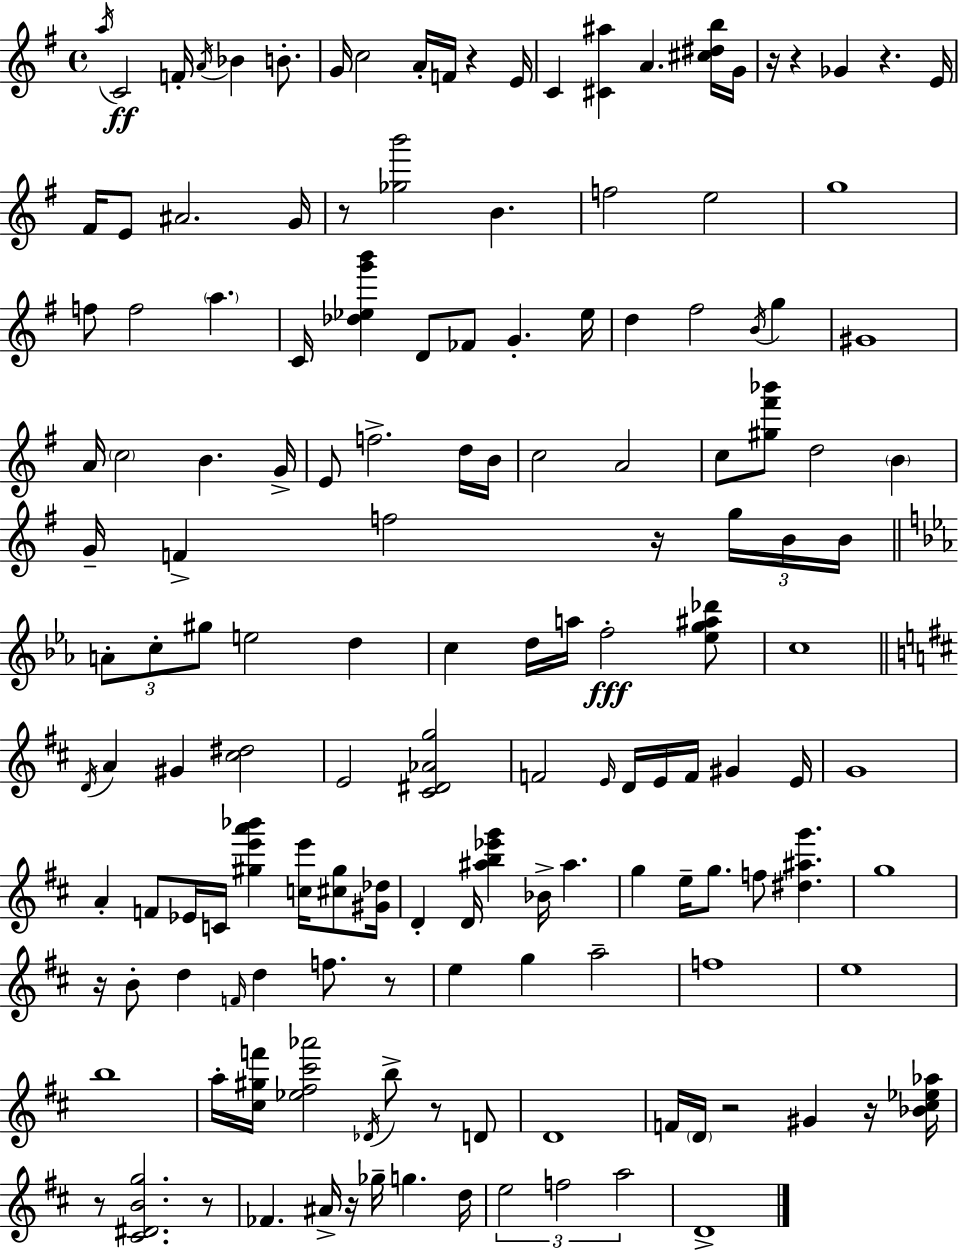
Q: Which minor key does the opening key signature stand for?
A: E minor